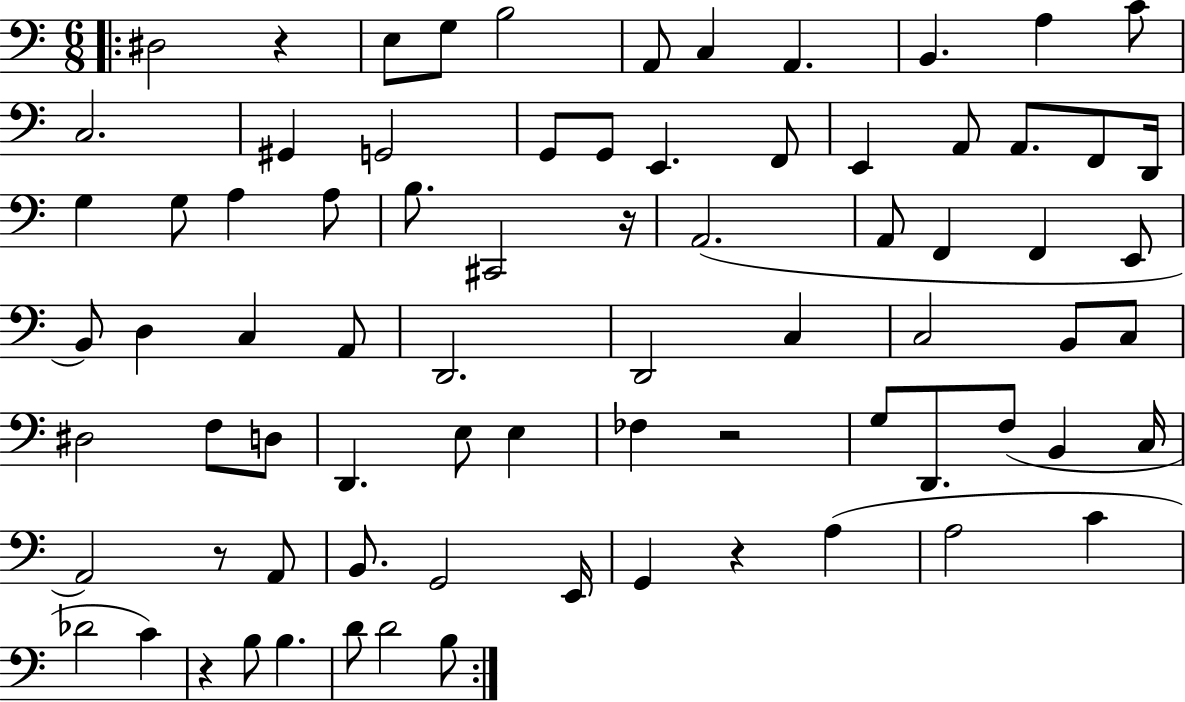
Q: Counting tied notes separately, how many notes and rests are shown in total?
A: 77